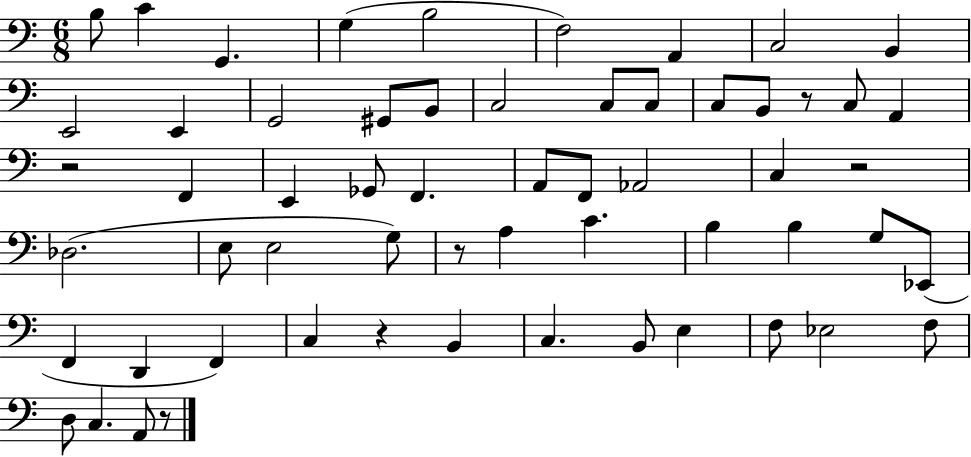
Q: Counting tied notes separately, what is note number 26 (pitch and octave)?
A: A2